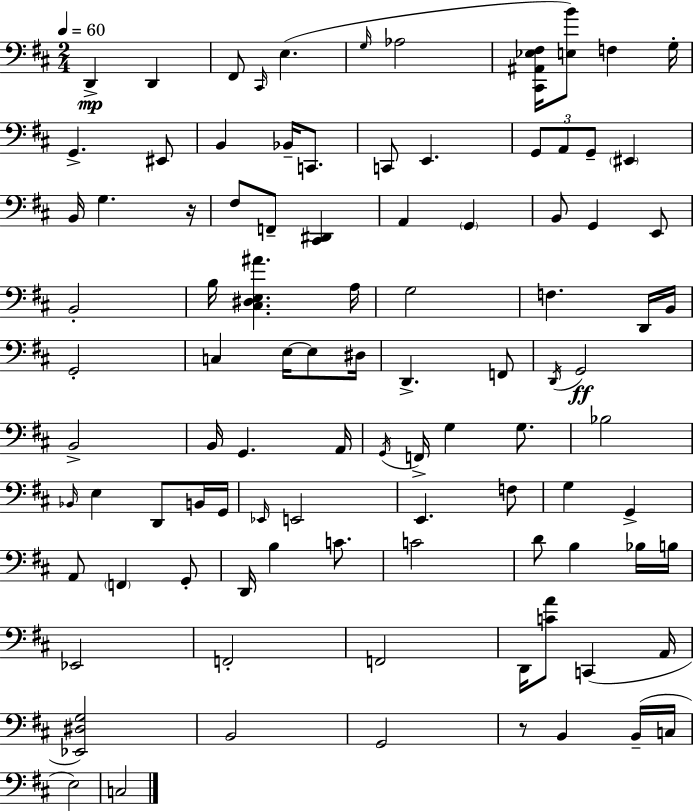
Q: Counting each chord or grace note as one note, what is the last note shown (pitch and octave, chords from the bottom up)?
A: C3